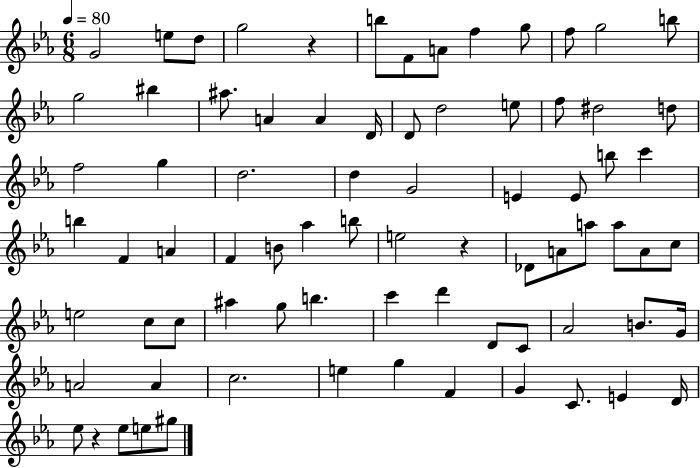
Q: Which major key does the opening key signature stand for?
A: Eb major